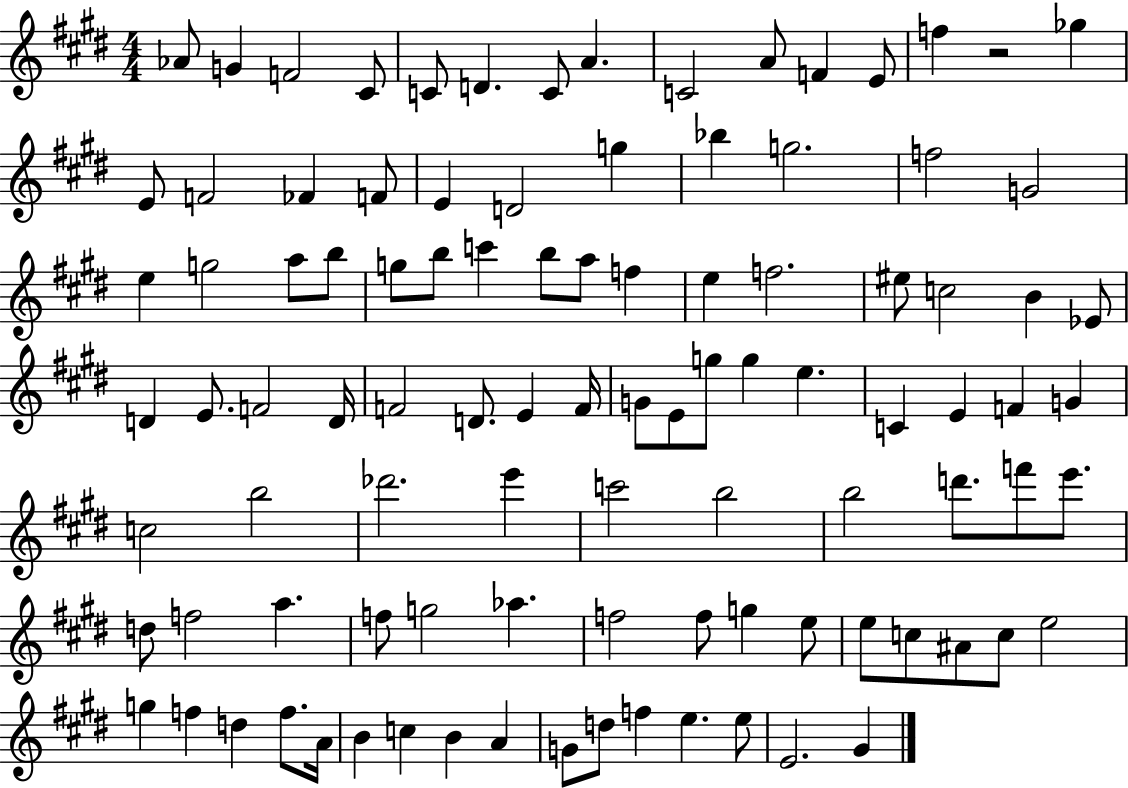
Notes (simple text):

Ab4/e G4/q F4/h C#4/e C4/e D4/q. C4/e A4/q. C4/h A4/e F4/q E4/e F5/q R/h Gb5/q E4/e F4/h Fb4/q F4/e E4/q D4/h G5/q Bb5/q G5/h. F5/h G4/h E5/q G5/h A5/e B5/e G5/e B5/e C6/q B5/e A5/e F5/q E5/q F5/h. E#5/e C5/h B4/q Eb4/e D4/q E4/e. F4/h D4/s F4/h D4/e. E4/q F4/s G4/e E4/e G5/e G5/q E5/q. C4/q E4/q F4/q G4/q C5/h B5/h Db6/h. E6/q C6/h B5/h B5/h D6/e. F6/e E6/e. D5/e F5/h A5/q. F5/e G5/h Ab5/q. F5/h F5/e G5/q E5/e E5/e C5/e A#4/e C5/e E5/h G5/q F5/q D5/q F5/e. A4/s B4/q C5/q B4/q A4/q G4/e D5/e F5/q E5/q. E5/e E4/h. G#4/q